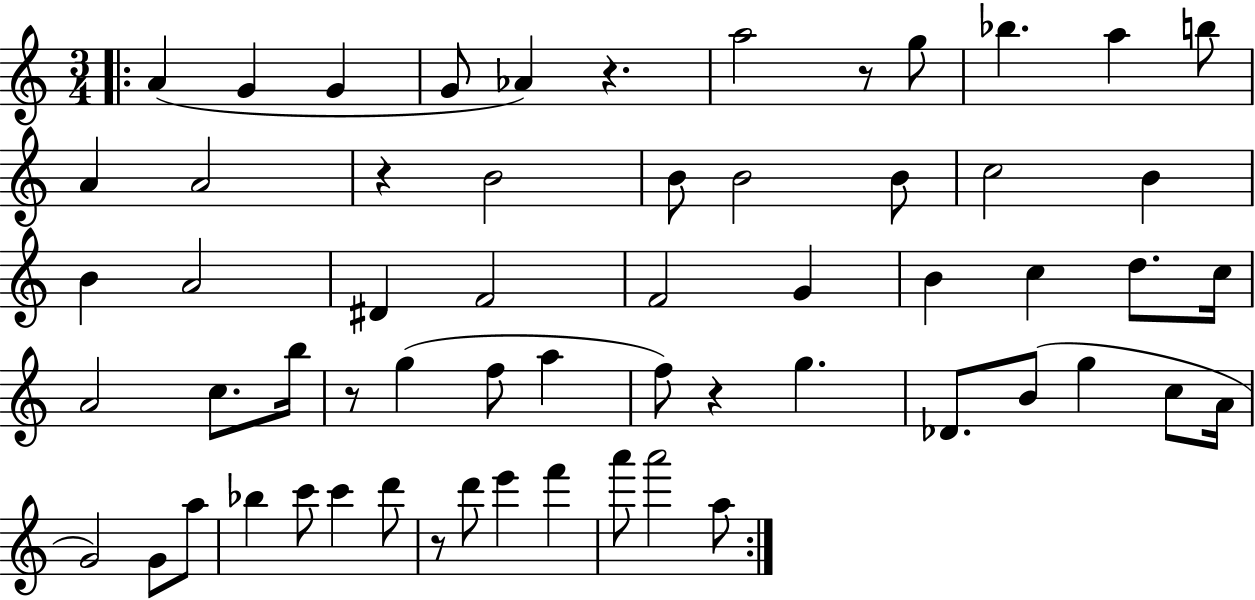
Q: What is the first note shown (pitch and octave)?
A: A4